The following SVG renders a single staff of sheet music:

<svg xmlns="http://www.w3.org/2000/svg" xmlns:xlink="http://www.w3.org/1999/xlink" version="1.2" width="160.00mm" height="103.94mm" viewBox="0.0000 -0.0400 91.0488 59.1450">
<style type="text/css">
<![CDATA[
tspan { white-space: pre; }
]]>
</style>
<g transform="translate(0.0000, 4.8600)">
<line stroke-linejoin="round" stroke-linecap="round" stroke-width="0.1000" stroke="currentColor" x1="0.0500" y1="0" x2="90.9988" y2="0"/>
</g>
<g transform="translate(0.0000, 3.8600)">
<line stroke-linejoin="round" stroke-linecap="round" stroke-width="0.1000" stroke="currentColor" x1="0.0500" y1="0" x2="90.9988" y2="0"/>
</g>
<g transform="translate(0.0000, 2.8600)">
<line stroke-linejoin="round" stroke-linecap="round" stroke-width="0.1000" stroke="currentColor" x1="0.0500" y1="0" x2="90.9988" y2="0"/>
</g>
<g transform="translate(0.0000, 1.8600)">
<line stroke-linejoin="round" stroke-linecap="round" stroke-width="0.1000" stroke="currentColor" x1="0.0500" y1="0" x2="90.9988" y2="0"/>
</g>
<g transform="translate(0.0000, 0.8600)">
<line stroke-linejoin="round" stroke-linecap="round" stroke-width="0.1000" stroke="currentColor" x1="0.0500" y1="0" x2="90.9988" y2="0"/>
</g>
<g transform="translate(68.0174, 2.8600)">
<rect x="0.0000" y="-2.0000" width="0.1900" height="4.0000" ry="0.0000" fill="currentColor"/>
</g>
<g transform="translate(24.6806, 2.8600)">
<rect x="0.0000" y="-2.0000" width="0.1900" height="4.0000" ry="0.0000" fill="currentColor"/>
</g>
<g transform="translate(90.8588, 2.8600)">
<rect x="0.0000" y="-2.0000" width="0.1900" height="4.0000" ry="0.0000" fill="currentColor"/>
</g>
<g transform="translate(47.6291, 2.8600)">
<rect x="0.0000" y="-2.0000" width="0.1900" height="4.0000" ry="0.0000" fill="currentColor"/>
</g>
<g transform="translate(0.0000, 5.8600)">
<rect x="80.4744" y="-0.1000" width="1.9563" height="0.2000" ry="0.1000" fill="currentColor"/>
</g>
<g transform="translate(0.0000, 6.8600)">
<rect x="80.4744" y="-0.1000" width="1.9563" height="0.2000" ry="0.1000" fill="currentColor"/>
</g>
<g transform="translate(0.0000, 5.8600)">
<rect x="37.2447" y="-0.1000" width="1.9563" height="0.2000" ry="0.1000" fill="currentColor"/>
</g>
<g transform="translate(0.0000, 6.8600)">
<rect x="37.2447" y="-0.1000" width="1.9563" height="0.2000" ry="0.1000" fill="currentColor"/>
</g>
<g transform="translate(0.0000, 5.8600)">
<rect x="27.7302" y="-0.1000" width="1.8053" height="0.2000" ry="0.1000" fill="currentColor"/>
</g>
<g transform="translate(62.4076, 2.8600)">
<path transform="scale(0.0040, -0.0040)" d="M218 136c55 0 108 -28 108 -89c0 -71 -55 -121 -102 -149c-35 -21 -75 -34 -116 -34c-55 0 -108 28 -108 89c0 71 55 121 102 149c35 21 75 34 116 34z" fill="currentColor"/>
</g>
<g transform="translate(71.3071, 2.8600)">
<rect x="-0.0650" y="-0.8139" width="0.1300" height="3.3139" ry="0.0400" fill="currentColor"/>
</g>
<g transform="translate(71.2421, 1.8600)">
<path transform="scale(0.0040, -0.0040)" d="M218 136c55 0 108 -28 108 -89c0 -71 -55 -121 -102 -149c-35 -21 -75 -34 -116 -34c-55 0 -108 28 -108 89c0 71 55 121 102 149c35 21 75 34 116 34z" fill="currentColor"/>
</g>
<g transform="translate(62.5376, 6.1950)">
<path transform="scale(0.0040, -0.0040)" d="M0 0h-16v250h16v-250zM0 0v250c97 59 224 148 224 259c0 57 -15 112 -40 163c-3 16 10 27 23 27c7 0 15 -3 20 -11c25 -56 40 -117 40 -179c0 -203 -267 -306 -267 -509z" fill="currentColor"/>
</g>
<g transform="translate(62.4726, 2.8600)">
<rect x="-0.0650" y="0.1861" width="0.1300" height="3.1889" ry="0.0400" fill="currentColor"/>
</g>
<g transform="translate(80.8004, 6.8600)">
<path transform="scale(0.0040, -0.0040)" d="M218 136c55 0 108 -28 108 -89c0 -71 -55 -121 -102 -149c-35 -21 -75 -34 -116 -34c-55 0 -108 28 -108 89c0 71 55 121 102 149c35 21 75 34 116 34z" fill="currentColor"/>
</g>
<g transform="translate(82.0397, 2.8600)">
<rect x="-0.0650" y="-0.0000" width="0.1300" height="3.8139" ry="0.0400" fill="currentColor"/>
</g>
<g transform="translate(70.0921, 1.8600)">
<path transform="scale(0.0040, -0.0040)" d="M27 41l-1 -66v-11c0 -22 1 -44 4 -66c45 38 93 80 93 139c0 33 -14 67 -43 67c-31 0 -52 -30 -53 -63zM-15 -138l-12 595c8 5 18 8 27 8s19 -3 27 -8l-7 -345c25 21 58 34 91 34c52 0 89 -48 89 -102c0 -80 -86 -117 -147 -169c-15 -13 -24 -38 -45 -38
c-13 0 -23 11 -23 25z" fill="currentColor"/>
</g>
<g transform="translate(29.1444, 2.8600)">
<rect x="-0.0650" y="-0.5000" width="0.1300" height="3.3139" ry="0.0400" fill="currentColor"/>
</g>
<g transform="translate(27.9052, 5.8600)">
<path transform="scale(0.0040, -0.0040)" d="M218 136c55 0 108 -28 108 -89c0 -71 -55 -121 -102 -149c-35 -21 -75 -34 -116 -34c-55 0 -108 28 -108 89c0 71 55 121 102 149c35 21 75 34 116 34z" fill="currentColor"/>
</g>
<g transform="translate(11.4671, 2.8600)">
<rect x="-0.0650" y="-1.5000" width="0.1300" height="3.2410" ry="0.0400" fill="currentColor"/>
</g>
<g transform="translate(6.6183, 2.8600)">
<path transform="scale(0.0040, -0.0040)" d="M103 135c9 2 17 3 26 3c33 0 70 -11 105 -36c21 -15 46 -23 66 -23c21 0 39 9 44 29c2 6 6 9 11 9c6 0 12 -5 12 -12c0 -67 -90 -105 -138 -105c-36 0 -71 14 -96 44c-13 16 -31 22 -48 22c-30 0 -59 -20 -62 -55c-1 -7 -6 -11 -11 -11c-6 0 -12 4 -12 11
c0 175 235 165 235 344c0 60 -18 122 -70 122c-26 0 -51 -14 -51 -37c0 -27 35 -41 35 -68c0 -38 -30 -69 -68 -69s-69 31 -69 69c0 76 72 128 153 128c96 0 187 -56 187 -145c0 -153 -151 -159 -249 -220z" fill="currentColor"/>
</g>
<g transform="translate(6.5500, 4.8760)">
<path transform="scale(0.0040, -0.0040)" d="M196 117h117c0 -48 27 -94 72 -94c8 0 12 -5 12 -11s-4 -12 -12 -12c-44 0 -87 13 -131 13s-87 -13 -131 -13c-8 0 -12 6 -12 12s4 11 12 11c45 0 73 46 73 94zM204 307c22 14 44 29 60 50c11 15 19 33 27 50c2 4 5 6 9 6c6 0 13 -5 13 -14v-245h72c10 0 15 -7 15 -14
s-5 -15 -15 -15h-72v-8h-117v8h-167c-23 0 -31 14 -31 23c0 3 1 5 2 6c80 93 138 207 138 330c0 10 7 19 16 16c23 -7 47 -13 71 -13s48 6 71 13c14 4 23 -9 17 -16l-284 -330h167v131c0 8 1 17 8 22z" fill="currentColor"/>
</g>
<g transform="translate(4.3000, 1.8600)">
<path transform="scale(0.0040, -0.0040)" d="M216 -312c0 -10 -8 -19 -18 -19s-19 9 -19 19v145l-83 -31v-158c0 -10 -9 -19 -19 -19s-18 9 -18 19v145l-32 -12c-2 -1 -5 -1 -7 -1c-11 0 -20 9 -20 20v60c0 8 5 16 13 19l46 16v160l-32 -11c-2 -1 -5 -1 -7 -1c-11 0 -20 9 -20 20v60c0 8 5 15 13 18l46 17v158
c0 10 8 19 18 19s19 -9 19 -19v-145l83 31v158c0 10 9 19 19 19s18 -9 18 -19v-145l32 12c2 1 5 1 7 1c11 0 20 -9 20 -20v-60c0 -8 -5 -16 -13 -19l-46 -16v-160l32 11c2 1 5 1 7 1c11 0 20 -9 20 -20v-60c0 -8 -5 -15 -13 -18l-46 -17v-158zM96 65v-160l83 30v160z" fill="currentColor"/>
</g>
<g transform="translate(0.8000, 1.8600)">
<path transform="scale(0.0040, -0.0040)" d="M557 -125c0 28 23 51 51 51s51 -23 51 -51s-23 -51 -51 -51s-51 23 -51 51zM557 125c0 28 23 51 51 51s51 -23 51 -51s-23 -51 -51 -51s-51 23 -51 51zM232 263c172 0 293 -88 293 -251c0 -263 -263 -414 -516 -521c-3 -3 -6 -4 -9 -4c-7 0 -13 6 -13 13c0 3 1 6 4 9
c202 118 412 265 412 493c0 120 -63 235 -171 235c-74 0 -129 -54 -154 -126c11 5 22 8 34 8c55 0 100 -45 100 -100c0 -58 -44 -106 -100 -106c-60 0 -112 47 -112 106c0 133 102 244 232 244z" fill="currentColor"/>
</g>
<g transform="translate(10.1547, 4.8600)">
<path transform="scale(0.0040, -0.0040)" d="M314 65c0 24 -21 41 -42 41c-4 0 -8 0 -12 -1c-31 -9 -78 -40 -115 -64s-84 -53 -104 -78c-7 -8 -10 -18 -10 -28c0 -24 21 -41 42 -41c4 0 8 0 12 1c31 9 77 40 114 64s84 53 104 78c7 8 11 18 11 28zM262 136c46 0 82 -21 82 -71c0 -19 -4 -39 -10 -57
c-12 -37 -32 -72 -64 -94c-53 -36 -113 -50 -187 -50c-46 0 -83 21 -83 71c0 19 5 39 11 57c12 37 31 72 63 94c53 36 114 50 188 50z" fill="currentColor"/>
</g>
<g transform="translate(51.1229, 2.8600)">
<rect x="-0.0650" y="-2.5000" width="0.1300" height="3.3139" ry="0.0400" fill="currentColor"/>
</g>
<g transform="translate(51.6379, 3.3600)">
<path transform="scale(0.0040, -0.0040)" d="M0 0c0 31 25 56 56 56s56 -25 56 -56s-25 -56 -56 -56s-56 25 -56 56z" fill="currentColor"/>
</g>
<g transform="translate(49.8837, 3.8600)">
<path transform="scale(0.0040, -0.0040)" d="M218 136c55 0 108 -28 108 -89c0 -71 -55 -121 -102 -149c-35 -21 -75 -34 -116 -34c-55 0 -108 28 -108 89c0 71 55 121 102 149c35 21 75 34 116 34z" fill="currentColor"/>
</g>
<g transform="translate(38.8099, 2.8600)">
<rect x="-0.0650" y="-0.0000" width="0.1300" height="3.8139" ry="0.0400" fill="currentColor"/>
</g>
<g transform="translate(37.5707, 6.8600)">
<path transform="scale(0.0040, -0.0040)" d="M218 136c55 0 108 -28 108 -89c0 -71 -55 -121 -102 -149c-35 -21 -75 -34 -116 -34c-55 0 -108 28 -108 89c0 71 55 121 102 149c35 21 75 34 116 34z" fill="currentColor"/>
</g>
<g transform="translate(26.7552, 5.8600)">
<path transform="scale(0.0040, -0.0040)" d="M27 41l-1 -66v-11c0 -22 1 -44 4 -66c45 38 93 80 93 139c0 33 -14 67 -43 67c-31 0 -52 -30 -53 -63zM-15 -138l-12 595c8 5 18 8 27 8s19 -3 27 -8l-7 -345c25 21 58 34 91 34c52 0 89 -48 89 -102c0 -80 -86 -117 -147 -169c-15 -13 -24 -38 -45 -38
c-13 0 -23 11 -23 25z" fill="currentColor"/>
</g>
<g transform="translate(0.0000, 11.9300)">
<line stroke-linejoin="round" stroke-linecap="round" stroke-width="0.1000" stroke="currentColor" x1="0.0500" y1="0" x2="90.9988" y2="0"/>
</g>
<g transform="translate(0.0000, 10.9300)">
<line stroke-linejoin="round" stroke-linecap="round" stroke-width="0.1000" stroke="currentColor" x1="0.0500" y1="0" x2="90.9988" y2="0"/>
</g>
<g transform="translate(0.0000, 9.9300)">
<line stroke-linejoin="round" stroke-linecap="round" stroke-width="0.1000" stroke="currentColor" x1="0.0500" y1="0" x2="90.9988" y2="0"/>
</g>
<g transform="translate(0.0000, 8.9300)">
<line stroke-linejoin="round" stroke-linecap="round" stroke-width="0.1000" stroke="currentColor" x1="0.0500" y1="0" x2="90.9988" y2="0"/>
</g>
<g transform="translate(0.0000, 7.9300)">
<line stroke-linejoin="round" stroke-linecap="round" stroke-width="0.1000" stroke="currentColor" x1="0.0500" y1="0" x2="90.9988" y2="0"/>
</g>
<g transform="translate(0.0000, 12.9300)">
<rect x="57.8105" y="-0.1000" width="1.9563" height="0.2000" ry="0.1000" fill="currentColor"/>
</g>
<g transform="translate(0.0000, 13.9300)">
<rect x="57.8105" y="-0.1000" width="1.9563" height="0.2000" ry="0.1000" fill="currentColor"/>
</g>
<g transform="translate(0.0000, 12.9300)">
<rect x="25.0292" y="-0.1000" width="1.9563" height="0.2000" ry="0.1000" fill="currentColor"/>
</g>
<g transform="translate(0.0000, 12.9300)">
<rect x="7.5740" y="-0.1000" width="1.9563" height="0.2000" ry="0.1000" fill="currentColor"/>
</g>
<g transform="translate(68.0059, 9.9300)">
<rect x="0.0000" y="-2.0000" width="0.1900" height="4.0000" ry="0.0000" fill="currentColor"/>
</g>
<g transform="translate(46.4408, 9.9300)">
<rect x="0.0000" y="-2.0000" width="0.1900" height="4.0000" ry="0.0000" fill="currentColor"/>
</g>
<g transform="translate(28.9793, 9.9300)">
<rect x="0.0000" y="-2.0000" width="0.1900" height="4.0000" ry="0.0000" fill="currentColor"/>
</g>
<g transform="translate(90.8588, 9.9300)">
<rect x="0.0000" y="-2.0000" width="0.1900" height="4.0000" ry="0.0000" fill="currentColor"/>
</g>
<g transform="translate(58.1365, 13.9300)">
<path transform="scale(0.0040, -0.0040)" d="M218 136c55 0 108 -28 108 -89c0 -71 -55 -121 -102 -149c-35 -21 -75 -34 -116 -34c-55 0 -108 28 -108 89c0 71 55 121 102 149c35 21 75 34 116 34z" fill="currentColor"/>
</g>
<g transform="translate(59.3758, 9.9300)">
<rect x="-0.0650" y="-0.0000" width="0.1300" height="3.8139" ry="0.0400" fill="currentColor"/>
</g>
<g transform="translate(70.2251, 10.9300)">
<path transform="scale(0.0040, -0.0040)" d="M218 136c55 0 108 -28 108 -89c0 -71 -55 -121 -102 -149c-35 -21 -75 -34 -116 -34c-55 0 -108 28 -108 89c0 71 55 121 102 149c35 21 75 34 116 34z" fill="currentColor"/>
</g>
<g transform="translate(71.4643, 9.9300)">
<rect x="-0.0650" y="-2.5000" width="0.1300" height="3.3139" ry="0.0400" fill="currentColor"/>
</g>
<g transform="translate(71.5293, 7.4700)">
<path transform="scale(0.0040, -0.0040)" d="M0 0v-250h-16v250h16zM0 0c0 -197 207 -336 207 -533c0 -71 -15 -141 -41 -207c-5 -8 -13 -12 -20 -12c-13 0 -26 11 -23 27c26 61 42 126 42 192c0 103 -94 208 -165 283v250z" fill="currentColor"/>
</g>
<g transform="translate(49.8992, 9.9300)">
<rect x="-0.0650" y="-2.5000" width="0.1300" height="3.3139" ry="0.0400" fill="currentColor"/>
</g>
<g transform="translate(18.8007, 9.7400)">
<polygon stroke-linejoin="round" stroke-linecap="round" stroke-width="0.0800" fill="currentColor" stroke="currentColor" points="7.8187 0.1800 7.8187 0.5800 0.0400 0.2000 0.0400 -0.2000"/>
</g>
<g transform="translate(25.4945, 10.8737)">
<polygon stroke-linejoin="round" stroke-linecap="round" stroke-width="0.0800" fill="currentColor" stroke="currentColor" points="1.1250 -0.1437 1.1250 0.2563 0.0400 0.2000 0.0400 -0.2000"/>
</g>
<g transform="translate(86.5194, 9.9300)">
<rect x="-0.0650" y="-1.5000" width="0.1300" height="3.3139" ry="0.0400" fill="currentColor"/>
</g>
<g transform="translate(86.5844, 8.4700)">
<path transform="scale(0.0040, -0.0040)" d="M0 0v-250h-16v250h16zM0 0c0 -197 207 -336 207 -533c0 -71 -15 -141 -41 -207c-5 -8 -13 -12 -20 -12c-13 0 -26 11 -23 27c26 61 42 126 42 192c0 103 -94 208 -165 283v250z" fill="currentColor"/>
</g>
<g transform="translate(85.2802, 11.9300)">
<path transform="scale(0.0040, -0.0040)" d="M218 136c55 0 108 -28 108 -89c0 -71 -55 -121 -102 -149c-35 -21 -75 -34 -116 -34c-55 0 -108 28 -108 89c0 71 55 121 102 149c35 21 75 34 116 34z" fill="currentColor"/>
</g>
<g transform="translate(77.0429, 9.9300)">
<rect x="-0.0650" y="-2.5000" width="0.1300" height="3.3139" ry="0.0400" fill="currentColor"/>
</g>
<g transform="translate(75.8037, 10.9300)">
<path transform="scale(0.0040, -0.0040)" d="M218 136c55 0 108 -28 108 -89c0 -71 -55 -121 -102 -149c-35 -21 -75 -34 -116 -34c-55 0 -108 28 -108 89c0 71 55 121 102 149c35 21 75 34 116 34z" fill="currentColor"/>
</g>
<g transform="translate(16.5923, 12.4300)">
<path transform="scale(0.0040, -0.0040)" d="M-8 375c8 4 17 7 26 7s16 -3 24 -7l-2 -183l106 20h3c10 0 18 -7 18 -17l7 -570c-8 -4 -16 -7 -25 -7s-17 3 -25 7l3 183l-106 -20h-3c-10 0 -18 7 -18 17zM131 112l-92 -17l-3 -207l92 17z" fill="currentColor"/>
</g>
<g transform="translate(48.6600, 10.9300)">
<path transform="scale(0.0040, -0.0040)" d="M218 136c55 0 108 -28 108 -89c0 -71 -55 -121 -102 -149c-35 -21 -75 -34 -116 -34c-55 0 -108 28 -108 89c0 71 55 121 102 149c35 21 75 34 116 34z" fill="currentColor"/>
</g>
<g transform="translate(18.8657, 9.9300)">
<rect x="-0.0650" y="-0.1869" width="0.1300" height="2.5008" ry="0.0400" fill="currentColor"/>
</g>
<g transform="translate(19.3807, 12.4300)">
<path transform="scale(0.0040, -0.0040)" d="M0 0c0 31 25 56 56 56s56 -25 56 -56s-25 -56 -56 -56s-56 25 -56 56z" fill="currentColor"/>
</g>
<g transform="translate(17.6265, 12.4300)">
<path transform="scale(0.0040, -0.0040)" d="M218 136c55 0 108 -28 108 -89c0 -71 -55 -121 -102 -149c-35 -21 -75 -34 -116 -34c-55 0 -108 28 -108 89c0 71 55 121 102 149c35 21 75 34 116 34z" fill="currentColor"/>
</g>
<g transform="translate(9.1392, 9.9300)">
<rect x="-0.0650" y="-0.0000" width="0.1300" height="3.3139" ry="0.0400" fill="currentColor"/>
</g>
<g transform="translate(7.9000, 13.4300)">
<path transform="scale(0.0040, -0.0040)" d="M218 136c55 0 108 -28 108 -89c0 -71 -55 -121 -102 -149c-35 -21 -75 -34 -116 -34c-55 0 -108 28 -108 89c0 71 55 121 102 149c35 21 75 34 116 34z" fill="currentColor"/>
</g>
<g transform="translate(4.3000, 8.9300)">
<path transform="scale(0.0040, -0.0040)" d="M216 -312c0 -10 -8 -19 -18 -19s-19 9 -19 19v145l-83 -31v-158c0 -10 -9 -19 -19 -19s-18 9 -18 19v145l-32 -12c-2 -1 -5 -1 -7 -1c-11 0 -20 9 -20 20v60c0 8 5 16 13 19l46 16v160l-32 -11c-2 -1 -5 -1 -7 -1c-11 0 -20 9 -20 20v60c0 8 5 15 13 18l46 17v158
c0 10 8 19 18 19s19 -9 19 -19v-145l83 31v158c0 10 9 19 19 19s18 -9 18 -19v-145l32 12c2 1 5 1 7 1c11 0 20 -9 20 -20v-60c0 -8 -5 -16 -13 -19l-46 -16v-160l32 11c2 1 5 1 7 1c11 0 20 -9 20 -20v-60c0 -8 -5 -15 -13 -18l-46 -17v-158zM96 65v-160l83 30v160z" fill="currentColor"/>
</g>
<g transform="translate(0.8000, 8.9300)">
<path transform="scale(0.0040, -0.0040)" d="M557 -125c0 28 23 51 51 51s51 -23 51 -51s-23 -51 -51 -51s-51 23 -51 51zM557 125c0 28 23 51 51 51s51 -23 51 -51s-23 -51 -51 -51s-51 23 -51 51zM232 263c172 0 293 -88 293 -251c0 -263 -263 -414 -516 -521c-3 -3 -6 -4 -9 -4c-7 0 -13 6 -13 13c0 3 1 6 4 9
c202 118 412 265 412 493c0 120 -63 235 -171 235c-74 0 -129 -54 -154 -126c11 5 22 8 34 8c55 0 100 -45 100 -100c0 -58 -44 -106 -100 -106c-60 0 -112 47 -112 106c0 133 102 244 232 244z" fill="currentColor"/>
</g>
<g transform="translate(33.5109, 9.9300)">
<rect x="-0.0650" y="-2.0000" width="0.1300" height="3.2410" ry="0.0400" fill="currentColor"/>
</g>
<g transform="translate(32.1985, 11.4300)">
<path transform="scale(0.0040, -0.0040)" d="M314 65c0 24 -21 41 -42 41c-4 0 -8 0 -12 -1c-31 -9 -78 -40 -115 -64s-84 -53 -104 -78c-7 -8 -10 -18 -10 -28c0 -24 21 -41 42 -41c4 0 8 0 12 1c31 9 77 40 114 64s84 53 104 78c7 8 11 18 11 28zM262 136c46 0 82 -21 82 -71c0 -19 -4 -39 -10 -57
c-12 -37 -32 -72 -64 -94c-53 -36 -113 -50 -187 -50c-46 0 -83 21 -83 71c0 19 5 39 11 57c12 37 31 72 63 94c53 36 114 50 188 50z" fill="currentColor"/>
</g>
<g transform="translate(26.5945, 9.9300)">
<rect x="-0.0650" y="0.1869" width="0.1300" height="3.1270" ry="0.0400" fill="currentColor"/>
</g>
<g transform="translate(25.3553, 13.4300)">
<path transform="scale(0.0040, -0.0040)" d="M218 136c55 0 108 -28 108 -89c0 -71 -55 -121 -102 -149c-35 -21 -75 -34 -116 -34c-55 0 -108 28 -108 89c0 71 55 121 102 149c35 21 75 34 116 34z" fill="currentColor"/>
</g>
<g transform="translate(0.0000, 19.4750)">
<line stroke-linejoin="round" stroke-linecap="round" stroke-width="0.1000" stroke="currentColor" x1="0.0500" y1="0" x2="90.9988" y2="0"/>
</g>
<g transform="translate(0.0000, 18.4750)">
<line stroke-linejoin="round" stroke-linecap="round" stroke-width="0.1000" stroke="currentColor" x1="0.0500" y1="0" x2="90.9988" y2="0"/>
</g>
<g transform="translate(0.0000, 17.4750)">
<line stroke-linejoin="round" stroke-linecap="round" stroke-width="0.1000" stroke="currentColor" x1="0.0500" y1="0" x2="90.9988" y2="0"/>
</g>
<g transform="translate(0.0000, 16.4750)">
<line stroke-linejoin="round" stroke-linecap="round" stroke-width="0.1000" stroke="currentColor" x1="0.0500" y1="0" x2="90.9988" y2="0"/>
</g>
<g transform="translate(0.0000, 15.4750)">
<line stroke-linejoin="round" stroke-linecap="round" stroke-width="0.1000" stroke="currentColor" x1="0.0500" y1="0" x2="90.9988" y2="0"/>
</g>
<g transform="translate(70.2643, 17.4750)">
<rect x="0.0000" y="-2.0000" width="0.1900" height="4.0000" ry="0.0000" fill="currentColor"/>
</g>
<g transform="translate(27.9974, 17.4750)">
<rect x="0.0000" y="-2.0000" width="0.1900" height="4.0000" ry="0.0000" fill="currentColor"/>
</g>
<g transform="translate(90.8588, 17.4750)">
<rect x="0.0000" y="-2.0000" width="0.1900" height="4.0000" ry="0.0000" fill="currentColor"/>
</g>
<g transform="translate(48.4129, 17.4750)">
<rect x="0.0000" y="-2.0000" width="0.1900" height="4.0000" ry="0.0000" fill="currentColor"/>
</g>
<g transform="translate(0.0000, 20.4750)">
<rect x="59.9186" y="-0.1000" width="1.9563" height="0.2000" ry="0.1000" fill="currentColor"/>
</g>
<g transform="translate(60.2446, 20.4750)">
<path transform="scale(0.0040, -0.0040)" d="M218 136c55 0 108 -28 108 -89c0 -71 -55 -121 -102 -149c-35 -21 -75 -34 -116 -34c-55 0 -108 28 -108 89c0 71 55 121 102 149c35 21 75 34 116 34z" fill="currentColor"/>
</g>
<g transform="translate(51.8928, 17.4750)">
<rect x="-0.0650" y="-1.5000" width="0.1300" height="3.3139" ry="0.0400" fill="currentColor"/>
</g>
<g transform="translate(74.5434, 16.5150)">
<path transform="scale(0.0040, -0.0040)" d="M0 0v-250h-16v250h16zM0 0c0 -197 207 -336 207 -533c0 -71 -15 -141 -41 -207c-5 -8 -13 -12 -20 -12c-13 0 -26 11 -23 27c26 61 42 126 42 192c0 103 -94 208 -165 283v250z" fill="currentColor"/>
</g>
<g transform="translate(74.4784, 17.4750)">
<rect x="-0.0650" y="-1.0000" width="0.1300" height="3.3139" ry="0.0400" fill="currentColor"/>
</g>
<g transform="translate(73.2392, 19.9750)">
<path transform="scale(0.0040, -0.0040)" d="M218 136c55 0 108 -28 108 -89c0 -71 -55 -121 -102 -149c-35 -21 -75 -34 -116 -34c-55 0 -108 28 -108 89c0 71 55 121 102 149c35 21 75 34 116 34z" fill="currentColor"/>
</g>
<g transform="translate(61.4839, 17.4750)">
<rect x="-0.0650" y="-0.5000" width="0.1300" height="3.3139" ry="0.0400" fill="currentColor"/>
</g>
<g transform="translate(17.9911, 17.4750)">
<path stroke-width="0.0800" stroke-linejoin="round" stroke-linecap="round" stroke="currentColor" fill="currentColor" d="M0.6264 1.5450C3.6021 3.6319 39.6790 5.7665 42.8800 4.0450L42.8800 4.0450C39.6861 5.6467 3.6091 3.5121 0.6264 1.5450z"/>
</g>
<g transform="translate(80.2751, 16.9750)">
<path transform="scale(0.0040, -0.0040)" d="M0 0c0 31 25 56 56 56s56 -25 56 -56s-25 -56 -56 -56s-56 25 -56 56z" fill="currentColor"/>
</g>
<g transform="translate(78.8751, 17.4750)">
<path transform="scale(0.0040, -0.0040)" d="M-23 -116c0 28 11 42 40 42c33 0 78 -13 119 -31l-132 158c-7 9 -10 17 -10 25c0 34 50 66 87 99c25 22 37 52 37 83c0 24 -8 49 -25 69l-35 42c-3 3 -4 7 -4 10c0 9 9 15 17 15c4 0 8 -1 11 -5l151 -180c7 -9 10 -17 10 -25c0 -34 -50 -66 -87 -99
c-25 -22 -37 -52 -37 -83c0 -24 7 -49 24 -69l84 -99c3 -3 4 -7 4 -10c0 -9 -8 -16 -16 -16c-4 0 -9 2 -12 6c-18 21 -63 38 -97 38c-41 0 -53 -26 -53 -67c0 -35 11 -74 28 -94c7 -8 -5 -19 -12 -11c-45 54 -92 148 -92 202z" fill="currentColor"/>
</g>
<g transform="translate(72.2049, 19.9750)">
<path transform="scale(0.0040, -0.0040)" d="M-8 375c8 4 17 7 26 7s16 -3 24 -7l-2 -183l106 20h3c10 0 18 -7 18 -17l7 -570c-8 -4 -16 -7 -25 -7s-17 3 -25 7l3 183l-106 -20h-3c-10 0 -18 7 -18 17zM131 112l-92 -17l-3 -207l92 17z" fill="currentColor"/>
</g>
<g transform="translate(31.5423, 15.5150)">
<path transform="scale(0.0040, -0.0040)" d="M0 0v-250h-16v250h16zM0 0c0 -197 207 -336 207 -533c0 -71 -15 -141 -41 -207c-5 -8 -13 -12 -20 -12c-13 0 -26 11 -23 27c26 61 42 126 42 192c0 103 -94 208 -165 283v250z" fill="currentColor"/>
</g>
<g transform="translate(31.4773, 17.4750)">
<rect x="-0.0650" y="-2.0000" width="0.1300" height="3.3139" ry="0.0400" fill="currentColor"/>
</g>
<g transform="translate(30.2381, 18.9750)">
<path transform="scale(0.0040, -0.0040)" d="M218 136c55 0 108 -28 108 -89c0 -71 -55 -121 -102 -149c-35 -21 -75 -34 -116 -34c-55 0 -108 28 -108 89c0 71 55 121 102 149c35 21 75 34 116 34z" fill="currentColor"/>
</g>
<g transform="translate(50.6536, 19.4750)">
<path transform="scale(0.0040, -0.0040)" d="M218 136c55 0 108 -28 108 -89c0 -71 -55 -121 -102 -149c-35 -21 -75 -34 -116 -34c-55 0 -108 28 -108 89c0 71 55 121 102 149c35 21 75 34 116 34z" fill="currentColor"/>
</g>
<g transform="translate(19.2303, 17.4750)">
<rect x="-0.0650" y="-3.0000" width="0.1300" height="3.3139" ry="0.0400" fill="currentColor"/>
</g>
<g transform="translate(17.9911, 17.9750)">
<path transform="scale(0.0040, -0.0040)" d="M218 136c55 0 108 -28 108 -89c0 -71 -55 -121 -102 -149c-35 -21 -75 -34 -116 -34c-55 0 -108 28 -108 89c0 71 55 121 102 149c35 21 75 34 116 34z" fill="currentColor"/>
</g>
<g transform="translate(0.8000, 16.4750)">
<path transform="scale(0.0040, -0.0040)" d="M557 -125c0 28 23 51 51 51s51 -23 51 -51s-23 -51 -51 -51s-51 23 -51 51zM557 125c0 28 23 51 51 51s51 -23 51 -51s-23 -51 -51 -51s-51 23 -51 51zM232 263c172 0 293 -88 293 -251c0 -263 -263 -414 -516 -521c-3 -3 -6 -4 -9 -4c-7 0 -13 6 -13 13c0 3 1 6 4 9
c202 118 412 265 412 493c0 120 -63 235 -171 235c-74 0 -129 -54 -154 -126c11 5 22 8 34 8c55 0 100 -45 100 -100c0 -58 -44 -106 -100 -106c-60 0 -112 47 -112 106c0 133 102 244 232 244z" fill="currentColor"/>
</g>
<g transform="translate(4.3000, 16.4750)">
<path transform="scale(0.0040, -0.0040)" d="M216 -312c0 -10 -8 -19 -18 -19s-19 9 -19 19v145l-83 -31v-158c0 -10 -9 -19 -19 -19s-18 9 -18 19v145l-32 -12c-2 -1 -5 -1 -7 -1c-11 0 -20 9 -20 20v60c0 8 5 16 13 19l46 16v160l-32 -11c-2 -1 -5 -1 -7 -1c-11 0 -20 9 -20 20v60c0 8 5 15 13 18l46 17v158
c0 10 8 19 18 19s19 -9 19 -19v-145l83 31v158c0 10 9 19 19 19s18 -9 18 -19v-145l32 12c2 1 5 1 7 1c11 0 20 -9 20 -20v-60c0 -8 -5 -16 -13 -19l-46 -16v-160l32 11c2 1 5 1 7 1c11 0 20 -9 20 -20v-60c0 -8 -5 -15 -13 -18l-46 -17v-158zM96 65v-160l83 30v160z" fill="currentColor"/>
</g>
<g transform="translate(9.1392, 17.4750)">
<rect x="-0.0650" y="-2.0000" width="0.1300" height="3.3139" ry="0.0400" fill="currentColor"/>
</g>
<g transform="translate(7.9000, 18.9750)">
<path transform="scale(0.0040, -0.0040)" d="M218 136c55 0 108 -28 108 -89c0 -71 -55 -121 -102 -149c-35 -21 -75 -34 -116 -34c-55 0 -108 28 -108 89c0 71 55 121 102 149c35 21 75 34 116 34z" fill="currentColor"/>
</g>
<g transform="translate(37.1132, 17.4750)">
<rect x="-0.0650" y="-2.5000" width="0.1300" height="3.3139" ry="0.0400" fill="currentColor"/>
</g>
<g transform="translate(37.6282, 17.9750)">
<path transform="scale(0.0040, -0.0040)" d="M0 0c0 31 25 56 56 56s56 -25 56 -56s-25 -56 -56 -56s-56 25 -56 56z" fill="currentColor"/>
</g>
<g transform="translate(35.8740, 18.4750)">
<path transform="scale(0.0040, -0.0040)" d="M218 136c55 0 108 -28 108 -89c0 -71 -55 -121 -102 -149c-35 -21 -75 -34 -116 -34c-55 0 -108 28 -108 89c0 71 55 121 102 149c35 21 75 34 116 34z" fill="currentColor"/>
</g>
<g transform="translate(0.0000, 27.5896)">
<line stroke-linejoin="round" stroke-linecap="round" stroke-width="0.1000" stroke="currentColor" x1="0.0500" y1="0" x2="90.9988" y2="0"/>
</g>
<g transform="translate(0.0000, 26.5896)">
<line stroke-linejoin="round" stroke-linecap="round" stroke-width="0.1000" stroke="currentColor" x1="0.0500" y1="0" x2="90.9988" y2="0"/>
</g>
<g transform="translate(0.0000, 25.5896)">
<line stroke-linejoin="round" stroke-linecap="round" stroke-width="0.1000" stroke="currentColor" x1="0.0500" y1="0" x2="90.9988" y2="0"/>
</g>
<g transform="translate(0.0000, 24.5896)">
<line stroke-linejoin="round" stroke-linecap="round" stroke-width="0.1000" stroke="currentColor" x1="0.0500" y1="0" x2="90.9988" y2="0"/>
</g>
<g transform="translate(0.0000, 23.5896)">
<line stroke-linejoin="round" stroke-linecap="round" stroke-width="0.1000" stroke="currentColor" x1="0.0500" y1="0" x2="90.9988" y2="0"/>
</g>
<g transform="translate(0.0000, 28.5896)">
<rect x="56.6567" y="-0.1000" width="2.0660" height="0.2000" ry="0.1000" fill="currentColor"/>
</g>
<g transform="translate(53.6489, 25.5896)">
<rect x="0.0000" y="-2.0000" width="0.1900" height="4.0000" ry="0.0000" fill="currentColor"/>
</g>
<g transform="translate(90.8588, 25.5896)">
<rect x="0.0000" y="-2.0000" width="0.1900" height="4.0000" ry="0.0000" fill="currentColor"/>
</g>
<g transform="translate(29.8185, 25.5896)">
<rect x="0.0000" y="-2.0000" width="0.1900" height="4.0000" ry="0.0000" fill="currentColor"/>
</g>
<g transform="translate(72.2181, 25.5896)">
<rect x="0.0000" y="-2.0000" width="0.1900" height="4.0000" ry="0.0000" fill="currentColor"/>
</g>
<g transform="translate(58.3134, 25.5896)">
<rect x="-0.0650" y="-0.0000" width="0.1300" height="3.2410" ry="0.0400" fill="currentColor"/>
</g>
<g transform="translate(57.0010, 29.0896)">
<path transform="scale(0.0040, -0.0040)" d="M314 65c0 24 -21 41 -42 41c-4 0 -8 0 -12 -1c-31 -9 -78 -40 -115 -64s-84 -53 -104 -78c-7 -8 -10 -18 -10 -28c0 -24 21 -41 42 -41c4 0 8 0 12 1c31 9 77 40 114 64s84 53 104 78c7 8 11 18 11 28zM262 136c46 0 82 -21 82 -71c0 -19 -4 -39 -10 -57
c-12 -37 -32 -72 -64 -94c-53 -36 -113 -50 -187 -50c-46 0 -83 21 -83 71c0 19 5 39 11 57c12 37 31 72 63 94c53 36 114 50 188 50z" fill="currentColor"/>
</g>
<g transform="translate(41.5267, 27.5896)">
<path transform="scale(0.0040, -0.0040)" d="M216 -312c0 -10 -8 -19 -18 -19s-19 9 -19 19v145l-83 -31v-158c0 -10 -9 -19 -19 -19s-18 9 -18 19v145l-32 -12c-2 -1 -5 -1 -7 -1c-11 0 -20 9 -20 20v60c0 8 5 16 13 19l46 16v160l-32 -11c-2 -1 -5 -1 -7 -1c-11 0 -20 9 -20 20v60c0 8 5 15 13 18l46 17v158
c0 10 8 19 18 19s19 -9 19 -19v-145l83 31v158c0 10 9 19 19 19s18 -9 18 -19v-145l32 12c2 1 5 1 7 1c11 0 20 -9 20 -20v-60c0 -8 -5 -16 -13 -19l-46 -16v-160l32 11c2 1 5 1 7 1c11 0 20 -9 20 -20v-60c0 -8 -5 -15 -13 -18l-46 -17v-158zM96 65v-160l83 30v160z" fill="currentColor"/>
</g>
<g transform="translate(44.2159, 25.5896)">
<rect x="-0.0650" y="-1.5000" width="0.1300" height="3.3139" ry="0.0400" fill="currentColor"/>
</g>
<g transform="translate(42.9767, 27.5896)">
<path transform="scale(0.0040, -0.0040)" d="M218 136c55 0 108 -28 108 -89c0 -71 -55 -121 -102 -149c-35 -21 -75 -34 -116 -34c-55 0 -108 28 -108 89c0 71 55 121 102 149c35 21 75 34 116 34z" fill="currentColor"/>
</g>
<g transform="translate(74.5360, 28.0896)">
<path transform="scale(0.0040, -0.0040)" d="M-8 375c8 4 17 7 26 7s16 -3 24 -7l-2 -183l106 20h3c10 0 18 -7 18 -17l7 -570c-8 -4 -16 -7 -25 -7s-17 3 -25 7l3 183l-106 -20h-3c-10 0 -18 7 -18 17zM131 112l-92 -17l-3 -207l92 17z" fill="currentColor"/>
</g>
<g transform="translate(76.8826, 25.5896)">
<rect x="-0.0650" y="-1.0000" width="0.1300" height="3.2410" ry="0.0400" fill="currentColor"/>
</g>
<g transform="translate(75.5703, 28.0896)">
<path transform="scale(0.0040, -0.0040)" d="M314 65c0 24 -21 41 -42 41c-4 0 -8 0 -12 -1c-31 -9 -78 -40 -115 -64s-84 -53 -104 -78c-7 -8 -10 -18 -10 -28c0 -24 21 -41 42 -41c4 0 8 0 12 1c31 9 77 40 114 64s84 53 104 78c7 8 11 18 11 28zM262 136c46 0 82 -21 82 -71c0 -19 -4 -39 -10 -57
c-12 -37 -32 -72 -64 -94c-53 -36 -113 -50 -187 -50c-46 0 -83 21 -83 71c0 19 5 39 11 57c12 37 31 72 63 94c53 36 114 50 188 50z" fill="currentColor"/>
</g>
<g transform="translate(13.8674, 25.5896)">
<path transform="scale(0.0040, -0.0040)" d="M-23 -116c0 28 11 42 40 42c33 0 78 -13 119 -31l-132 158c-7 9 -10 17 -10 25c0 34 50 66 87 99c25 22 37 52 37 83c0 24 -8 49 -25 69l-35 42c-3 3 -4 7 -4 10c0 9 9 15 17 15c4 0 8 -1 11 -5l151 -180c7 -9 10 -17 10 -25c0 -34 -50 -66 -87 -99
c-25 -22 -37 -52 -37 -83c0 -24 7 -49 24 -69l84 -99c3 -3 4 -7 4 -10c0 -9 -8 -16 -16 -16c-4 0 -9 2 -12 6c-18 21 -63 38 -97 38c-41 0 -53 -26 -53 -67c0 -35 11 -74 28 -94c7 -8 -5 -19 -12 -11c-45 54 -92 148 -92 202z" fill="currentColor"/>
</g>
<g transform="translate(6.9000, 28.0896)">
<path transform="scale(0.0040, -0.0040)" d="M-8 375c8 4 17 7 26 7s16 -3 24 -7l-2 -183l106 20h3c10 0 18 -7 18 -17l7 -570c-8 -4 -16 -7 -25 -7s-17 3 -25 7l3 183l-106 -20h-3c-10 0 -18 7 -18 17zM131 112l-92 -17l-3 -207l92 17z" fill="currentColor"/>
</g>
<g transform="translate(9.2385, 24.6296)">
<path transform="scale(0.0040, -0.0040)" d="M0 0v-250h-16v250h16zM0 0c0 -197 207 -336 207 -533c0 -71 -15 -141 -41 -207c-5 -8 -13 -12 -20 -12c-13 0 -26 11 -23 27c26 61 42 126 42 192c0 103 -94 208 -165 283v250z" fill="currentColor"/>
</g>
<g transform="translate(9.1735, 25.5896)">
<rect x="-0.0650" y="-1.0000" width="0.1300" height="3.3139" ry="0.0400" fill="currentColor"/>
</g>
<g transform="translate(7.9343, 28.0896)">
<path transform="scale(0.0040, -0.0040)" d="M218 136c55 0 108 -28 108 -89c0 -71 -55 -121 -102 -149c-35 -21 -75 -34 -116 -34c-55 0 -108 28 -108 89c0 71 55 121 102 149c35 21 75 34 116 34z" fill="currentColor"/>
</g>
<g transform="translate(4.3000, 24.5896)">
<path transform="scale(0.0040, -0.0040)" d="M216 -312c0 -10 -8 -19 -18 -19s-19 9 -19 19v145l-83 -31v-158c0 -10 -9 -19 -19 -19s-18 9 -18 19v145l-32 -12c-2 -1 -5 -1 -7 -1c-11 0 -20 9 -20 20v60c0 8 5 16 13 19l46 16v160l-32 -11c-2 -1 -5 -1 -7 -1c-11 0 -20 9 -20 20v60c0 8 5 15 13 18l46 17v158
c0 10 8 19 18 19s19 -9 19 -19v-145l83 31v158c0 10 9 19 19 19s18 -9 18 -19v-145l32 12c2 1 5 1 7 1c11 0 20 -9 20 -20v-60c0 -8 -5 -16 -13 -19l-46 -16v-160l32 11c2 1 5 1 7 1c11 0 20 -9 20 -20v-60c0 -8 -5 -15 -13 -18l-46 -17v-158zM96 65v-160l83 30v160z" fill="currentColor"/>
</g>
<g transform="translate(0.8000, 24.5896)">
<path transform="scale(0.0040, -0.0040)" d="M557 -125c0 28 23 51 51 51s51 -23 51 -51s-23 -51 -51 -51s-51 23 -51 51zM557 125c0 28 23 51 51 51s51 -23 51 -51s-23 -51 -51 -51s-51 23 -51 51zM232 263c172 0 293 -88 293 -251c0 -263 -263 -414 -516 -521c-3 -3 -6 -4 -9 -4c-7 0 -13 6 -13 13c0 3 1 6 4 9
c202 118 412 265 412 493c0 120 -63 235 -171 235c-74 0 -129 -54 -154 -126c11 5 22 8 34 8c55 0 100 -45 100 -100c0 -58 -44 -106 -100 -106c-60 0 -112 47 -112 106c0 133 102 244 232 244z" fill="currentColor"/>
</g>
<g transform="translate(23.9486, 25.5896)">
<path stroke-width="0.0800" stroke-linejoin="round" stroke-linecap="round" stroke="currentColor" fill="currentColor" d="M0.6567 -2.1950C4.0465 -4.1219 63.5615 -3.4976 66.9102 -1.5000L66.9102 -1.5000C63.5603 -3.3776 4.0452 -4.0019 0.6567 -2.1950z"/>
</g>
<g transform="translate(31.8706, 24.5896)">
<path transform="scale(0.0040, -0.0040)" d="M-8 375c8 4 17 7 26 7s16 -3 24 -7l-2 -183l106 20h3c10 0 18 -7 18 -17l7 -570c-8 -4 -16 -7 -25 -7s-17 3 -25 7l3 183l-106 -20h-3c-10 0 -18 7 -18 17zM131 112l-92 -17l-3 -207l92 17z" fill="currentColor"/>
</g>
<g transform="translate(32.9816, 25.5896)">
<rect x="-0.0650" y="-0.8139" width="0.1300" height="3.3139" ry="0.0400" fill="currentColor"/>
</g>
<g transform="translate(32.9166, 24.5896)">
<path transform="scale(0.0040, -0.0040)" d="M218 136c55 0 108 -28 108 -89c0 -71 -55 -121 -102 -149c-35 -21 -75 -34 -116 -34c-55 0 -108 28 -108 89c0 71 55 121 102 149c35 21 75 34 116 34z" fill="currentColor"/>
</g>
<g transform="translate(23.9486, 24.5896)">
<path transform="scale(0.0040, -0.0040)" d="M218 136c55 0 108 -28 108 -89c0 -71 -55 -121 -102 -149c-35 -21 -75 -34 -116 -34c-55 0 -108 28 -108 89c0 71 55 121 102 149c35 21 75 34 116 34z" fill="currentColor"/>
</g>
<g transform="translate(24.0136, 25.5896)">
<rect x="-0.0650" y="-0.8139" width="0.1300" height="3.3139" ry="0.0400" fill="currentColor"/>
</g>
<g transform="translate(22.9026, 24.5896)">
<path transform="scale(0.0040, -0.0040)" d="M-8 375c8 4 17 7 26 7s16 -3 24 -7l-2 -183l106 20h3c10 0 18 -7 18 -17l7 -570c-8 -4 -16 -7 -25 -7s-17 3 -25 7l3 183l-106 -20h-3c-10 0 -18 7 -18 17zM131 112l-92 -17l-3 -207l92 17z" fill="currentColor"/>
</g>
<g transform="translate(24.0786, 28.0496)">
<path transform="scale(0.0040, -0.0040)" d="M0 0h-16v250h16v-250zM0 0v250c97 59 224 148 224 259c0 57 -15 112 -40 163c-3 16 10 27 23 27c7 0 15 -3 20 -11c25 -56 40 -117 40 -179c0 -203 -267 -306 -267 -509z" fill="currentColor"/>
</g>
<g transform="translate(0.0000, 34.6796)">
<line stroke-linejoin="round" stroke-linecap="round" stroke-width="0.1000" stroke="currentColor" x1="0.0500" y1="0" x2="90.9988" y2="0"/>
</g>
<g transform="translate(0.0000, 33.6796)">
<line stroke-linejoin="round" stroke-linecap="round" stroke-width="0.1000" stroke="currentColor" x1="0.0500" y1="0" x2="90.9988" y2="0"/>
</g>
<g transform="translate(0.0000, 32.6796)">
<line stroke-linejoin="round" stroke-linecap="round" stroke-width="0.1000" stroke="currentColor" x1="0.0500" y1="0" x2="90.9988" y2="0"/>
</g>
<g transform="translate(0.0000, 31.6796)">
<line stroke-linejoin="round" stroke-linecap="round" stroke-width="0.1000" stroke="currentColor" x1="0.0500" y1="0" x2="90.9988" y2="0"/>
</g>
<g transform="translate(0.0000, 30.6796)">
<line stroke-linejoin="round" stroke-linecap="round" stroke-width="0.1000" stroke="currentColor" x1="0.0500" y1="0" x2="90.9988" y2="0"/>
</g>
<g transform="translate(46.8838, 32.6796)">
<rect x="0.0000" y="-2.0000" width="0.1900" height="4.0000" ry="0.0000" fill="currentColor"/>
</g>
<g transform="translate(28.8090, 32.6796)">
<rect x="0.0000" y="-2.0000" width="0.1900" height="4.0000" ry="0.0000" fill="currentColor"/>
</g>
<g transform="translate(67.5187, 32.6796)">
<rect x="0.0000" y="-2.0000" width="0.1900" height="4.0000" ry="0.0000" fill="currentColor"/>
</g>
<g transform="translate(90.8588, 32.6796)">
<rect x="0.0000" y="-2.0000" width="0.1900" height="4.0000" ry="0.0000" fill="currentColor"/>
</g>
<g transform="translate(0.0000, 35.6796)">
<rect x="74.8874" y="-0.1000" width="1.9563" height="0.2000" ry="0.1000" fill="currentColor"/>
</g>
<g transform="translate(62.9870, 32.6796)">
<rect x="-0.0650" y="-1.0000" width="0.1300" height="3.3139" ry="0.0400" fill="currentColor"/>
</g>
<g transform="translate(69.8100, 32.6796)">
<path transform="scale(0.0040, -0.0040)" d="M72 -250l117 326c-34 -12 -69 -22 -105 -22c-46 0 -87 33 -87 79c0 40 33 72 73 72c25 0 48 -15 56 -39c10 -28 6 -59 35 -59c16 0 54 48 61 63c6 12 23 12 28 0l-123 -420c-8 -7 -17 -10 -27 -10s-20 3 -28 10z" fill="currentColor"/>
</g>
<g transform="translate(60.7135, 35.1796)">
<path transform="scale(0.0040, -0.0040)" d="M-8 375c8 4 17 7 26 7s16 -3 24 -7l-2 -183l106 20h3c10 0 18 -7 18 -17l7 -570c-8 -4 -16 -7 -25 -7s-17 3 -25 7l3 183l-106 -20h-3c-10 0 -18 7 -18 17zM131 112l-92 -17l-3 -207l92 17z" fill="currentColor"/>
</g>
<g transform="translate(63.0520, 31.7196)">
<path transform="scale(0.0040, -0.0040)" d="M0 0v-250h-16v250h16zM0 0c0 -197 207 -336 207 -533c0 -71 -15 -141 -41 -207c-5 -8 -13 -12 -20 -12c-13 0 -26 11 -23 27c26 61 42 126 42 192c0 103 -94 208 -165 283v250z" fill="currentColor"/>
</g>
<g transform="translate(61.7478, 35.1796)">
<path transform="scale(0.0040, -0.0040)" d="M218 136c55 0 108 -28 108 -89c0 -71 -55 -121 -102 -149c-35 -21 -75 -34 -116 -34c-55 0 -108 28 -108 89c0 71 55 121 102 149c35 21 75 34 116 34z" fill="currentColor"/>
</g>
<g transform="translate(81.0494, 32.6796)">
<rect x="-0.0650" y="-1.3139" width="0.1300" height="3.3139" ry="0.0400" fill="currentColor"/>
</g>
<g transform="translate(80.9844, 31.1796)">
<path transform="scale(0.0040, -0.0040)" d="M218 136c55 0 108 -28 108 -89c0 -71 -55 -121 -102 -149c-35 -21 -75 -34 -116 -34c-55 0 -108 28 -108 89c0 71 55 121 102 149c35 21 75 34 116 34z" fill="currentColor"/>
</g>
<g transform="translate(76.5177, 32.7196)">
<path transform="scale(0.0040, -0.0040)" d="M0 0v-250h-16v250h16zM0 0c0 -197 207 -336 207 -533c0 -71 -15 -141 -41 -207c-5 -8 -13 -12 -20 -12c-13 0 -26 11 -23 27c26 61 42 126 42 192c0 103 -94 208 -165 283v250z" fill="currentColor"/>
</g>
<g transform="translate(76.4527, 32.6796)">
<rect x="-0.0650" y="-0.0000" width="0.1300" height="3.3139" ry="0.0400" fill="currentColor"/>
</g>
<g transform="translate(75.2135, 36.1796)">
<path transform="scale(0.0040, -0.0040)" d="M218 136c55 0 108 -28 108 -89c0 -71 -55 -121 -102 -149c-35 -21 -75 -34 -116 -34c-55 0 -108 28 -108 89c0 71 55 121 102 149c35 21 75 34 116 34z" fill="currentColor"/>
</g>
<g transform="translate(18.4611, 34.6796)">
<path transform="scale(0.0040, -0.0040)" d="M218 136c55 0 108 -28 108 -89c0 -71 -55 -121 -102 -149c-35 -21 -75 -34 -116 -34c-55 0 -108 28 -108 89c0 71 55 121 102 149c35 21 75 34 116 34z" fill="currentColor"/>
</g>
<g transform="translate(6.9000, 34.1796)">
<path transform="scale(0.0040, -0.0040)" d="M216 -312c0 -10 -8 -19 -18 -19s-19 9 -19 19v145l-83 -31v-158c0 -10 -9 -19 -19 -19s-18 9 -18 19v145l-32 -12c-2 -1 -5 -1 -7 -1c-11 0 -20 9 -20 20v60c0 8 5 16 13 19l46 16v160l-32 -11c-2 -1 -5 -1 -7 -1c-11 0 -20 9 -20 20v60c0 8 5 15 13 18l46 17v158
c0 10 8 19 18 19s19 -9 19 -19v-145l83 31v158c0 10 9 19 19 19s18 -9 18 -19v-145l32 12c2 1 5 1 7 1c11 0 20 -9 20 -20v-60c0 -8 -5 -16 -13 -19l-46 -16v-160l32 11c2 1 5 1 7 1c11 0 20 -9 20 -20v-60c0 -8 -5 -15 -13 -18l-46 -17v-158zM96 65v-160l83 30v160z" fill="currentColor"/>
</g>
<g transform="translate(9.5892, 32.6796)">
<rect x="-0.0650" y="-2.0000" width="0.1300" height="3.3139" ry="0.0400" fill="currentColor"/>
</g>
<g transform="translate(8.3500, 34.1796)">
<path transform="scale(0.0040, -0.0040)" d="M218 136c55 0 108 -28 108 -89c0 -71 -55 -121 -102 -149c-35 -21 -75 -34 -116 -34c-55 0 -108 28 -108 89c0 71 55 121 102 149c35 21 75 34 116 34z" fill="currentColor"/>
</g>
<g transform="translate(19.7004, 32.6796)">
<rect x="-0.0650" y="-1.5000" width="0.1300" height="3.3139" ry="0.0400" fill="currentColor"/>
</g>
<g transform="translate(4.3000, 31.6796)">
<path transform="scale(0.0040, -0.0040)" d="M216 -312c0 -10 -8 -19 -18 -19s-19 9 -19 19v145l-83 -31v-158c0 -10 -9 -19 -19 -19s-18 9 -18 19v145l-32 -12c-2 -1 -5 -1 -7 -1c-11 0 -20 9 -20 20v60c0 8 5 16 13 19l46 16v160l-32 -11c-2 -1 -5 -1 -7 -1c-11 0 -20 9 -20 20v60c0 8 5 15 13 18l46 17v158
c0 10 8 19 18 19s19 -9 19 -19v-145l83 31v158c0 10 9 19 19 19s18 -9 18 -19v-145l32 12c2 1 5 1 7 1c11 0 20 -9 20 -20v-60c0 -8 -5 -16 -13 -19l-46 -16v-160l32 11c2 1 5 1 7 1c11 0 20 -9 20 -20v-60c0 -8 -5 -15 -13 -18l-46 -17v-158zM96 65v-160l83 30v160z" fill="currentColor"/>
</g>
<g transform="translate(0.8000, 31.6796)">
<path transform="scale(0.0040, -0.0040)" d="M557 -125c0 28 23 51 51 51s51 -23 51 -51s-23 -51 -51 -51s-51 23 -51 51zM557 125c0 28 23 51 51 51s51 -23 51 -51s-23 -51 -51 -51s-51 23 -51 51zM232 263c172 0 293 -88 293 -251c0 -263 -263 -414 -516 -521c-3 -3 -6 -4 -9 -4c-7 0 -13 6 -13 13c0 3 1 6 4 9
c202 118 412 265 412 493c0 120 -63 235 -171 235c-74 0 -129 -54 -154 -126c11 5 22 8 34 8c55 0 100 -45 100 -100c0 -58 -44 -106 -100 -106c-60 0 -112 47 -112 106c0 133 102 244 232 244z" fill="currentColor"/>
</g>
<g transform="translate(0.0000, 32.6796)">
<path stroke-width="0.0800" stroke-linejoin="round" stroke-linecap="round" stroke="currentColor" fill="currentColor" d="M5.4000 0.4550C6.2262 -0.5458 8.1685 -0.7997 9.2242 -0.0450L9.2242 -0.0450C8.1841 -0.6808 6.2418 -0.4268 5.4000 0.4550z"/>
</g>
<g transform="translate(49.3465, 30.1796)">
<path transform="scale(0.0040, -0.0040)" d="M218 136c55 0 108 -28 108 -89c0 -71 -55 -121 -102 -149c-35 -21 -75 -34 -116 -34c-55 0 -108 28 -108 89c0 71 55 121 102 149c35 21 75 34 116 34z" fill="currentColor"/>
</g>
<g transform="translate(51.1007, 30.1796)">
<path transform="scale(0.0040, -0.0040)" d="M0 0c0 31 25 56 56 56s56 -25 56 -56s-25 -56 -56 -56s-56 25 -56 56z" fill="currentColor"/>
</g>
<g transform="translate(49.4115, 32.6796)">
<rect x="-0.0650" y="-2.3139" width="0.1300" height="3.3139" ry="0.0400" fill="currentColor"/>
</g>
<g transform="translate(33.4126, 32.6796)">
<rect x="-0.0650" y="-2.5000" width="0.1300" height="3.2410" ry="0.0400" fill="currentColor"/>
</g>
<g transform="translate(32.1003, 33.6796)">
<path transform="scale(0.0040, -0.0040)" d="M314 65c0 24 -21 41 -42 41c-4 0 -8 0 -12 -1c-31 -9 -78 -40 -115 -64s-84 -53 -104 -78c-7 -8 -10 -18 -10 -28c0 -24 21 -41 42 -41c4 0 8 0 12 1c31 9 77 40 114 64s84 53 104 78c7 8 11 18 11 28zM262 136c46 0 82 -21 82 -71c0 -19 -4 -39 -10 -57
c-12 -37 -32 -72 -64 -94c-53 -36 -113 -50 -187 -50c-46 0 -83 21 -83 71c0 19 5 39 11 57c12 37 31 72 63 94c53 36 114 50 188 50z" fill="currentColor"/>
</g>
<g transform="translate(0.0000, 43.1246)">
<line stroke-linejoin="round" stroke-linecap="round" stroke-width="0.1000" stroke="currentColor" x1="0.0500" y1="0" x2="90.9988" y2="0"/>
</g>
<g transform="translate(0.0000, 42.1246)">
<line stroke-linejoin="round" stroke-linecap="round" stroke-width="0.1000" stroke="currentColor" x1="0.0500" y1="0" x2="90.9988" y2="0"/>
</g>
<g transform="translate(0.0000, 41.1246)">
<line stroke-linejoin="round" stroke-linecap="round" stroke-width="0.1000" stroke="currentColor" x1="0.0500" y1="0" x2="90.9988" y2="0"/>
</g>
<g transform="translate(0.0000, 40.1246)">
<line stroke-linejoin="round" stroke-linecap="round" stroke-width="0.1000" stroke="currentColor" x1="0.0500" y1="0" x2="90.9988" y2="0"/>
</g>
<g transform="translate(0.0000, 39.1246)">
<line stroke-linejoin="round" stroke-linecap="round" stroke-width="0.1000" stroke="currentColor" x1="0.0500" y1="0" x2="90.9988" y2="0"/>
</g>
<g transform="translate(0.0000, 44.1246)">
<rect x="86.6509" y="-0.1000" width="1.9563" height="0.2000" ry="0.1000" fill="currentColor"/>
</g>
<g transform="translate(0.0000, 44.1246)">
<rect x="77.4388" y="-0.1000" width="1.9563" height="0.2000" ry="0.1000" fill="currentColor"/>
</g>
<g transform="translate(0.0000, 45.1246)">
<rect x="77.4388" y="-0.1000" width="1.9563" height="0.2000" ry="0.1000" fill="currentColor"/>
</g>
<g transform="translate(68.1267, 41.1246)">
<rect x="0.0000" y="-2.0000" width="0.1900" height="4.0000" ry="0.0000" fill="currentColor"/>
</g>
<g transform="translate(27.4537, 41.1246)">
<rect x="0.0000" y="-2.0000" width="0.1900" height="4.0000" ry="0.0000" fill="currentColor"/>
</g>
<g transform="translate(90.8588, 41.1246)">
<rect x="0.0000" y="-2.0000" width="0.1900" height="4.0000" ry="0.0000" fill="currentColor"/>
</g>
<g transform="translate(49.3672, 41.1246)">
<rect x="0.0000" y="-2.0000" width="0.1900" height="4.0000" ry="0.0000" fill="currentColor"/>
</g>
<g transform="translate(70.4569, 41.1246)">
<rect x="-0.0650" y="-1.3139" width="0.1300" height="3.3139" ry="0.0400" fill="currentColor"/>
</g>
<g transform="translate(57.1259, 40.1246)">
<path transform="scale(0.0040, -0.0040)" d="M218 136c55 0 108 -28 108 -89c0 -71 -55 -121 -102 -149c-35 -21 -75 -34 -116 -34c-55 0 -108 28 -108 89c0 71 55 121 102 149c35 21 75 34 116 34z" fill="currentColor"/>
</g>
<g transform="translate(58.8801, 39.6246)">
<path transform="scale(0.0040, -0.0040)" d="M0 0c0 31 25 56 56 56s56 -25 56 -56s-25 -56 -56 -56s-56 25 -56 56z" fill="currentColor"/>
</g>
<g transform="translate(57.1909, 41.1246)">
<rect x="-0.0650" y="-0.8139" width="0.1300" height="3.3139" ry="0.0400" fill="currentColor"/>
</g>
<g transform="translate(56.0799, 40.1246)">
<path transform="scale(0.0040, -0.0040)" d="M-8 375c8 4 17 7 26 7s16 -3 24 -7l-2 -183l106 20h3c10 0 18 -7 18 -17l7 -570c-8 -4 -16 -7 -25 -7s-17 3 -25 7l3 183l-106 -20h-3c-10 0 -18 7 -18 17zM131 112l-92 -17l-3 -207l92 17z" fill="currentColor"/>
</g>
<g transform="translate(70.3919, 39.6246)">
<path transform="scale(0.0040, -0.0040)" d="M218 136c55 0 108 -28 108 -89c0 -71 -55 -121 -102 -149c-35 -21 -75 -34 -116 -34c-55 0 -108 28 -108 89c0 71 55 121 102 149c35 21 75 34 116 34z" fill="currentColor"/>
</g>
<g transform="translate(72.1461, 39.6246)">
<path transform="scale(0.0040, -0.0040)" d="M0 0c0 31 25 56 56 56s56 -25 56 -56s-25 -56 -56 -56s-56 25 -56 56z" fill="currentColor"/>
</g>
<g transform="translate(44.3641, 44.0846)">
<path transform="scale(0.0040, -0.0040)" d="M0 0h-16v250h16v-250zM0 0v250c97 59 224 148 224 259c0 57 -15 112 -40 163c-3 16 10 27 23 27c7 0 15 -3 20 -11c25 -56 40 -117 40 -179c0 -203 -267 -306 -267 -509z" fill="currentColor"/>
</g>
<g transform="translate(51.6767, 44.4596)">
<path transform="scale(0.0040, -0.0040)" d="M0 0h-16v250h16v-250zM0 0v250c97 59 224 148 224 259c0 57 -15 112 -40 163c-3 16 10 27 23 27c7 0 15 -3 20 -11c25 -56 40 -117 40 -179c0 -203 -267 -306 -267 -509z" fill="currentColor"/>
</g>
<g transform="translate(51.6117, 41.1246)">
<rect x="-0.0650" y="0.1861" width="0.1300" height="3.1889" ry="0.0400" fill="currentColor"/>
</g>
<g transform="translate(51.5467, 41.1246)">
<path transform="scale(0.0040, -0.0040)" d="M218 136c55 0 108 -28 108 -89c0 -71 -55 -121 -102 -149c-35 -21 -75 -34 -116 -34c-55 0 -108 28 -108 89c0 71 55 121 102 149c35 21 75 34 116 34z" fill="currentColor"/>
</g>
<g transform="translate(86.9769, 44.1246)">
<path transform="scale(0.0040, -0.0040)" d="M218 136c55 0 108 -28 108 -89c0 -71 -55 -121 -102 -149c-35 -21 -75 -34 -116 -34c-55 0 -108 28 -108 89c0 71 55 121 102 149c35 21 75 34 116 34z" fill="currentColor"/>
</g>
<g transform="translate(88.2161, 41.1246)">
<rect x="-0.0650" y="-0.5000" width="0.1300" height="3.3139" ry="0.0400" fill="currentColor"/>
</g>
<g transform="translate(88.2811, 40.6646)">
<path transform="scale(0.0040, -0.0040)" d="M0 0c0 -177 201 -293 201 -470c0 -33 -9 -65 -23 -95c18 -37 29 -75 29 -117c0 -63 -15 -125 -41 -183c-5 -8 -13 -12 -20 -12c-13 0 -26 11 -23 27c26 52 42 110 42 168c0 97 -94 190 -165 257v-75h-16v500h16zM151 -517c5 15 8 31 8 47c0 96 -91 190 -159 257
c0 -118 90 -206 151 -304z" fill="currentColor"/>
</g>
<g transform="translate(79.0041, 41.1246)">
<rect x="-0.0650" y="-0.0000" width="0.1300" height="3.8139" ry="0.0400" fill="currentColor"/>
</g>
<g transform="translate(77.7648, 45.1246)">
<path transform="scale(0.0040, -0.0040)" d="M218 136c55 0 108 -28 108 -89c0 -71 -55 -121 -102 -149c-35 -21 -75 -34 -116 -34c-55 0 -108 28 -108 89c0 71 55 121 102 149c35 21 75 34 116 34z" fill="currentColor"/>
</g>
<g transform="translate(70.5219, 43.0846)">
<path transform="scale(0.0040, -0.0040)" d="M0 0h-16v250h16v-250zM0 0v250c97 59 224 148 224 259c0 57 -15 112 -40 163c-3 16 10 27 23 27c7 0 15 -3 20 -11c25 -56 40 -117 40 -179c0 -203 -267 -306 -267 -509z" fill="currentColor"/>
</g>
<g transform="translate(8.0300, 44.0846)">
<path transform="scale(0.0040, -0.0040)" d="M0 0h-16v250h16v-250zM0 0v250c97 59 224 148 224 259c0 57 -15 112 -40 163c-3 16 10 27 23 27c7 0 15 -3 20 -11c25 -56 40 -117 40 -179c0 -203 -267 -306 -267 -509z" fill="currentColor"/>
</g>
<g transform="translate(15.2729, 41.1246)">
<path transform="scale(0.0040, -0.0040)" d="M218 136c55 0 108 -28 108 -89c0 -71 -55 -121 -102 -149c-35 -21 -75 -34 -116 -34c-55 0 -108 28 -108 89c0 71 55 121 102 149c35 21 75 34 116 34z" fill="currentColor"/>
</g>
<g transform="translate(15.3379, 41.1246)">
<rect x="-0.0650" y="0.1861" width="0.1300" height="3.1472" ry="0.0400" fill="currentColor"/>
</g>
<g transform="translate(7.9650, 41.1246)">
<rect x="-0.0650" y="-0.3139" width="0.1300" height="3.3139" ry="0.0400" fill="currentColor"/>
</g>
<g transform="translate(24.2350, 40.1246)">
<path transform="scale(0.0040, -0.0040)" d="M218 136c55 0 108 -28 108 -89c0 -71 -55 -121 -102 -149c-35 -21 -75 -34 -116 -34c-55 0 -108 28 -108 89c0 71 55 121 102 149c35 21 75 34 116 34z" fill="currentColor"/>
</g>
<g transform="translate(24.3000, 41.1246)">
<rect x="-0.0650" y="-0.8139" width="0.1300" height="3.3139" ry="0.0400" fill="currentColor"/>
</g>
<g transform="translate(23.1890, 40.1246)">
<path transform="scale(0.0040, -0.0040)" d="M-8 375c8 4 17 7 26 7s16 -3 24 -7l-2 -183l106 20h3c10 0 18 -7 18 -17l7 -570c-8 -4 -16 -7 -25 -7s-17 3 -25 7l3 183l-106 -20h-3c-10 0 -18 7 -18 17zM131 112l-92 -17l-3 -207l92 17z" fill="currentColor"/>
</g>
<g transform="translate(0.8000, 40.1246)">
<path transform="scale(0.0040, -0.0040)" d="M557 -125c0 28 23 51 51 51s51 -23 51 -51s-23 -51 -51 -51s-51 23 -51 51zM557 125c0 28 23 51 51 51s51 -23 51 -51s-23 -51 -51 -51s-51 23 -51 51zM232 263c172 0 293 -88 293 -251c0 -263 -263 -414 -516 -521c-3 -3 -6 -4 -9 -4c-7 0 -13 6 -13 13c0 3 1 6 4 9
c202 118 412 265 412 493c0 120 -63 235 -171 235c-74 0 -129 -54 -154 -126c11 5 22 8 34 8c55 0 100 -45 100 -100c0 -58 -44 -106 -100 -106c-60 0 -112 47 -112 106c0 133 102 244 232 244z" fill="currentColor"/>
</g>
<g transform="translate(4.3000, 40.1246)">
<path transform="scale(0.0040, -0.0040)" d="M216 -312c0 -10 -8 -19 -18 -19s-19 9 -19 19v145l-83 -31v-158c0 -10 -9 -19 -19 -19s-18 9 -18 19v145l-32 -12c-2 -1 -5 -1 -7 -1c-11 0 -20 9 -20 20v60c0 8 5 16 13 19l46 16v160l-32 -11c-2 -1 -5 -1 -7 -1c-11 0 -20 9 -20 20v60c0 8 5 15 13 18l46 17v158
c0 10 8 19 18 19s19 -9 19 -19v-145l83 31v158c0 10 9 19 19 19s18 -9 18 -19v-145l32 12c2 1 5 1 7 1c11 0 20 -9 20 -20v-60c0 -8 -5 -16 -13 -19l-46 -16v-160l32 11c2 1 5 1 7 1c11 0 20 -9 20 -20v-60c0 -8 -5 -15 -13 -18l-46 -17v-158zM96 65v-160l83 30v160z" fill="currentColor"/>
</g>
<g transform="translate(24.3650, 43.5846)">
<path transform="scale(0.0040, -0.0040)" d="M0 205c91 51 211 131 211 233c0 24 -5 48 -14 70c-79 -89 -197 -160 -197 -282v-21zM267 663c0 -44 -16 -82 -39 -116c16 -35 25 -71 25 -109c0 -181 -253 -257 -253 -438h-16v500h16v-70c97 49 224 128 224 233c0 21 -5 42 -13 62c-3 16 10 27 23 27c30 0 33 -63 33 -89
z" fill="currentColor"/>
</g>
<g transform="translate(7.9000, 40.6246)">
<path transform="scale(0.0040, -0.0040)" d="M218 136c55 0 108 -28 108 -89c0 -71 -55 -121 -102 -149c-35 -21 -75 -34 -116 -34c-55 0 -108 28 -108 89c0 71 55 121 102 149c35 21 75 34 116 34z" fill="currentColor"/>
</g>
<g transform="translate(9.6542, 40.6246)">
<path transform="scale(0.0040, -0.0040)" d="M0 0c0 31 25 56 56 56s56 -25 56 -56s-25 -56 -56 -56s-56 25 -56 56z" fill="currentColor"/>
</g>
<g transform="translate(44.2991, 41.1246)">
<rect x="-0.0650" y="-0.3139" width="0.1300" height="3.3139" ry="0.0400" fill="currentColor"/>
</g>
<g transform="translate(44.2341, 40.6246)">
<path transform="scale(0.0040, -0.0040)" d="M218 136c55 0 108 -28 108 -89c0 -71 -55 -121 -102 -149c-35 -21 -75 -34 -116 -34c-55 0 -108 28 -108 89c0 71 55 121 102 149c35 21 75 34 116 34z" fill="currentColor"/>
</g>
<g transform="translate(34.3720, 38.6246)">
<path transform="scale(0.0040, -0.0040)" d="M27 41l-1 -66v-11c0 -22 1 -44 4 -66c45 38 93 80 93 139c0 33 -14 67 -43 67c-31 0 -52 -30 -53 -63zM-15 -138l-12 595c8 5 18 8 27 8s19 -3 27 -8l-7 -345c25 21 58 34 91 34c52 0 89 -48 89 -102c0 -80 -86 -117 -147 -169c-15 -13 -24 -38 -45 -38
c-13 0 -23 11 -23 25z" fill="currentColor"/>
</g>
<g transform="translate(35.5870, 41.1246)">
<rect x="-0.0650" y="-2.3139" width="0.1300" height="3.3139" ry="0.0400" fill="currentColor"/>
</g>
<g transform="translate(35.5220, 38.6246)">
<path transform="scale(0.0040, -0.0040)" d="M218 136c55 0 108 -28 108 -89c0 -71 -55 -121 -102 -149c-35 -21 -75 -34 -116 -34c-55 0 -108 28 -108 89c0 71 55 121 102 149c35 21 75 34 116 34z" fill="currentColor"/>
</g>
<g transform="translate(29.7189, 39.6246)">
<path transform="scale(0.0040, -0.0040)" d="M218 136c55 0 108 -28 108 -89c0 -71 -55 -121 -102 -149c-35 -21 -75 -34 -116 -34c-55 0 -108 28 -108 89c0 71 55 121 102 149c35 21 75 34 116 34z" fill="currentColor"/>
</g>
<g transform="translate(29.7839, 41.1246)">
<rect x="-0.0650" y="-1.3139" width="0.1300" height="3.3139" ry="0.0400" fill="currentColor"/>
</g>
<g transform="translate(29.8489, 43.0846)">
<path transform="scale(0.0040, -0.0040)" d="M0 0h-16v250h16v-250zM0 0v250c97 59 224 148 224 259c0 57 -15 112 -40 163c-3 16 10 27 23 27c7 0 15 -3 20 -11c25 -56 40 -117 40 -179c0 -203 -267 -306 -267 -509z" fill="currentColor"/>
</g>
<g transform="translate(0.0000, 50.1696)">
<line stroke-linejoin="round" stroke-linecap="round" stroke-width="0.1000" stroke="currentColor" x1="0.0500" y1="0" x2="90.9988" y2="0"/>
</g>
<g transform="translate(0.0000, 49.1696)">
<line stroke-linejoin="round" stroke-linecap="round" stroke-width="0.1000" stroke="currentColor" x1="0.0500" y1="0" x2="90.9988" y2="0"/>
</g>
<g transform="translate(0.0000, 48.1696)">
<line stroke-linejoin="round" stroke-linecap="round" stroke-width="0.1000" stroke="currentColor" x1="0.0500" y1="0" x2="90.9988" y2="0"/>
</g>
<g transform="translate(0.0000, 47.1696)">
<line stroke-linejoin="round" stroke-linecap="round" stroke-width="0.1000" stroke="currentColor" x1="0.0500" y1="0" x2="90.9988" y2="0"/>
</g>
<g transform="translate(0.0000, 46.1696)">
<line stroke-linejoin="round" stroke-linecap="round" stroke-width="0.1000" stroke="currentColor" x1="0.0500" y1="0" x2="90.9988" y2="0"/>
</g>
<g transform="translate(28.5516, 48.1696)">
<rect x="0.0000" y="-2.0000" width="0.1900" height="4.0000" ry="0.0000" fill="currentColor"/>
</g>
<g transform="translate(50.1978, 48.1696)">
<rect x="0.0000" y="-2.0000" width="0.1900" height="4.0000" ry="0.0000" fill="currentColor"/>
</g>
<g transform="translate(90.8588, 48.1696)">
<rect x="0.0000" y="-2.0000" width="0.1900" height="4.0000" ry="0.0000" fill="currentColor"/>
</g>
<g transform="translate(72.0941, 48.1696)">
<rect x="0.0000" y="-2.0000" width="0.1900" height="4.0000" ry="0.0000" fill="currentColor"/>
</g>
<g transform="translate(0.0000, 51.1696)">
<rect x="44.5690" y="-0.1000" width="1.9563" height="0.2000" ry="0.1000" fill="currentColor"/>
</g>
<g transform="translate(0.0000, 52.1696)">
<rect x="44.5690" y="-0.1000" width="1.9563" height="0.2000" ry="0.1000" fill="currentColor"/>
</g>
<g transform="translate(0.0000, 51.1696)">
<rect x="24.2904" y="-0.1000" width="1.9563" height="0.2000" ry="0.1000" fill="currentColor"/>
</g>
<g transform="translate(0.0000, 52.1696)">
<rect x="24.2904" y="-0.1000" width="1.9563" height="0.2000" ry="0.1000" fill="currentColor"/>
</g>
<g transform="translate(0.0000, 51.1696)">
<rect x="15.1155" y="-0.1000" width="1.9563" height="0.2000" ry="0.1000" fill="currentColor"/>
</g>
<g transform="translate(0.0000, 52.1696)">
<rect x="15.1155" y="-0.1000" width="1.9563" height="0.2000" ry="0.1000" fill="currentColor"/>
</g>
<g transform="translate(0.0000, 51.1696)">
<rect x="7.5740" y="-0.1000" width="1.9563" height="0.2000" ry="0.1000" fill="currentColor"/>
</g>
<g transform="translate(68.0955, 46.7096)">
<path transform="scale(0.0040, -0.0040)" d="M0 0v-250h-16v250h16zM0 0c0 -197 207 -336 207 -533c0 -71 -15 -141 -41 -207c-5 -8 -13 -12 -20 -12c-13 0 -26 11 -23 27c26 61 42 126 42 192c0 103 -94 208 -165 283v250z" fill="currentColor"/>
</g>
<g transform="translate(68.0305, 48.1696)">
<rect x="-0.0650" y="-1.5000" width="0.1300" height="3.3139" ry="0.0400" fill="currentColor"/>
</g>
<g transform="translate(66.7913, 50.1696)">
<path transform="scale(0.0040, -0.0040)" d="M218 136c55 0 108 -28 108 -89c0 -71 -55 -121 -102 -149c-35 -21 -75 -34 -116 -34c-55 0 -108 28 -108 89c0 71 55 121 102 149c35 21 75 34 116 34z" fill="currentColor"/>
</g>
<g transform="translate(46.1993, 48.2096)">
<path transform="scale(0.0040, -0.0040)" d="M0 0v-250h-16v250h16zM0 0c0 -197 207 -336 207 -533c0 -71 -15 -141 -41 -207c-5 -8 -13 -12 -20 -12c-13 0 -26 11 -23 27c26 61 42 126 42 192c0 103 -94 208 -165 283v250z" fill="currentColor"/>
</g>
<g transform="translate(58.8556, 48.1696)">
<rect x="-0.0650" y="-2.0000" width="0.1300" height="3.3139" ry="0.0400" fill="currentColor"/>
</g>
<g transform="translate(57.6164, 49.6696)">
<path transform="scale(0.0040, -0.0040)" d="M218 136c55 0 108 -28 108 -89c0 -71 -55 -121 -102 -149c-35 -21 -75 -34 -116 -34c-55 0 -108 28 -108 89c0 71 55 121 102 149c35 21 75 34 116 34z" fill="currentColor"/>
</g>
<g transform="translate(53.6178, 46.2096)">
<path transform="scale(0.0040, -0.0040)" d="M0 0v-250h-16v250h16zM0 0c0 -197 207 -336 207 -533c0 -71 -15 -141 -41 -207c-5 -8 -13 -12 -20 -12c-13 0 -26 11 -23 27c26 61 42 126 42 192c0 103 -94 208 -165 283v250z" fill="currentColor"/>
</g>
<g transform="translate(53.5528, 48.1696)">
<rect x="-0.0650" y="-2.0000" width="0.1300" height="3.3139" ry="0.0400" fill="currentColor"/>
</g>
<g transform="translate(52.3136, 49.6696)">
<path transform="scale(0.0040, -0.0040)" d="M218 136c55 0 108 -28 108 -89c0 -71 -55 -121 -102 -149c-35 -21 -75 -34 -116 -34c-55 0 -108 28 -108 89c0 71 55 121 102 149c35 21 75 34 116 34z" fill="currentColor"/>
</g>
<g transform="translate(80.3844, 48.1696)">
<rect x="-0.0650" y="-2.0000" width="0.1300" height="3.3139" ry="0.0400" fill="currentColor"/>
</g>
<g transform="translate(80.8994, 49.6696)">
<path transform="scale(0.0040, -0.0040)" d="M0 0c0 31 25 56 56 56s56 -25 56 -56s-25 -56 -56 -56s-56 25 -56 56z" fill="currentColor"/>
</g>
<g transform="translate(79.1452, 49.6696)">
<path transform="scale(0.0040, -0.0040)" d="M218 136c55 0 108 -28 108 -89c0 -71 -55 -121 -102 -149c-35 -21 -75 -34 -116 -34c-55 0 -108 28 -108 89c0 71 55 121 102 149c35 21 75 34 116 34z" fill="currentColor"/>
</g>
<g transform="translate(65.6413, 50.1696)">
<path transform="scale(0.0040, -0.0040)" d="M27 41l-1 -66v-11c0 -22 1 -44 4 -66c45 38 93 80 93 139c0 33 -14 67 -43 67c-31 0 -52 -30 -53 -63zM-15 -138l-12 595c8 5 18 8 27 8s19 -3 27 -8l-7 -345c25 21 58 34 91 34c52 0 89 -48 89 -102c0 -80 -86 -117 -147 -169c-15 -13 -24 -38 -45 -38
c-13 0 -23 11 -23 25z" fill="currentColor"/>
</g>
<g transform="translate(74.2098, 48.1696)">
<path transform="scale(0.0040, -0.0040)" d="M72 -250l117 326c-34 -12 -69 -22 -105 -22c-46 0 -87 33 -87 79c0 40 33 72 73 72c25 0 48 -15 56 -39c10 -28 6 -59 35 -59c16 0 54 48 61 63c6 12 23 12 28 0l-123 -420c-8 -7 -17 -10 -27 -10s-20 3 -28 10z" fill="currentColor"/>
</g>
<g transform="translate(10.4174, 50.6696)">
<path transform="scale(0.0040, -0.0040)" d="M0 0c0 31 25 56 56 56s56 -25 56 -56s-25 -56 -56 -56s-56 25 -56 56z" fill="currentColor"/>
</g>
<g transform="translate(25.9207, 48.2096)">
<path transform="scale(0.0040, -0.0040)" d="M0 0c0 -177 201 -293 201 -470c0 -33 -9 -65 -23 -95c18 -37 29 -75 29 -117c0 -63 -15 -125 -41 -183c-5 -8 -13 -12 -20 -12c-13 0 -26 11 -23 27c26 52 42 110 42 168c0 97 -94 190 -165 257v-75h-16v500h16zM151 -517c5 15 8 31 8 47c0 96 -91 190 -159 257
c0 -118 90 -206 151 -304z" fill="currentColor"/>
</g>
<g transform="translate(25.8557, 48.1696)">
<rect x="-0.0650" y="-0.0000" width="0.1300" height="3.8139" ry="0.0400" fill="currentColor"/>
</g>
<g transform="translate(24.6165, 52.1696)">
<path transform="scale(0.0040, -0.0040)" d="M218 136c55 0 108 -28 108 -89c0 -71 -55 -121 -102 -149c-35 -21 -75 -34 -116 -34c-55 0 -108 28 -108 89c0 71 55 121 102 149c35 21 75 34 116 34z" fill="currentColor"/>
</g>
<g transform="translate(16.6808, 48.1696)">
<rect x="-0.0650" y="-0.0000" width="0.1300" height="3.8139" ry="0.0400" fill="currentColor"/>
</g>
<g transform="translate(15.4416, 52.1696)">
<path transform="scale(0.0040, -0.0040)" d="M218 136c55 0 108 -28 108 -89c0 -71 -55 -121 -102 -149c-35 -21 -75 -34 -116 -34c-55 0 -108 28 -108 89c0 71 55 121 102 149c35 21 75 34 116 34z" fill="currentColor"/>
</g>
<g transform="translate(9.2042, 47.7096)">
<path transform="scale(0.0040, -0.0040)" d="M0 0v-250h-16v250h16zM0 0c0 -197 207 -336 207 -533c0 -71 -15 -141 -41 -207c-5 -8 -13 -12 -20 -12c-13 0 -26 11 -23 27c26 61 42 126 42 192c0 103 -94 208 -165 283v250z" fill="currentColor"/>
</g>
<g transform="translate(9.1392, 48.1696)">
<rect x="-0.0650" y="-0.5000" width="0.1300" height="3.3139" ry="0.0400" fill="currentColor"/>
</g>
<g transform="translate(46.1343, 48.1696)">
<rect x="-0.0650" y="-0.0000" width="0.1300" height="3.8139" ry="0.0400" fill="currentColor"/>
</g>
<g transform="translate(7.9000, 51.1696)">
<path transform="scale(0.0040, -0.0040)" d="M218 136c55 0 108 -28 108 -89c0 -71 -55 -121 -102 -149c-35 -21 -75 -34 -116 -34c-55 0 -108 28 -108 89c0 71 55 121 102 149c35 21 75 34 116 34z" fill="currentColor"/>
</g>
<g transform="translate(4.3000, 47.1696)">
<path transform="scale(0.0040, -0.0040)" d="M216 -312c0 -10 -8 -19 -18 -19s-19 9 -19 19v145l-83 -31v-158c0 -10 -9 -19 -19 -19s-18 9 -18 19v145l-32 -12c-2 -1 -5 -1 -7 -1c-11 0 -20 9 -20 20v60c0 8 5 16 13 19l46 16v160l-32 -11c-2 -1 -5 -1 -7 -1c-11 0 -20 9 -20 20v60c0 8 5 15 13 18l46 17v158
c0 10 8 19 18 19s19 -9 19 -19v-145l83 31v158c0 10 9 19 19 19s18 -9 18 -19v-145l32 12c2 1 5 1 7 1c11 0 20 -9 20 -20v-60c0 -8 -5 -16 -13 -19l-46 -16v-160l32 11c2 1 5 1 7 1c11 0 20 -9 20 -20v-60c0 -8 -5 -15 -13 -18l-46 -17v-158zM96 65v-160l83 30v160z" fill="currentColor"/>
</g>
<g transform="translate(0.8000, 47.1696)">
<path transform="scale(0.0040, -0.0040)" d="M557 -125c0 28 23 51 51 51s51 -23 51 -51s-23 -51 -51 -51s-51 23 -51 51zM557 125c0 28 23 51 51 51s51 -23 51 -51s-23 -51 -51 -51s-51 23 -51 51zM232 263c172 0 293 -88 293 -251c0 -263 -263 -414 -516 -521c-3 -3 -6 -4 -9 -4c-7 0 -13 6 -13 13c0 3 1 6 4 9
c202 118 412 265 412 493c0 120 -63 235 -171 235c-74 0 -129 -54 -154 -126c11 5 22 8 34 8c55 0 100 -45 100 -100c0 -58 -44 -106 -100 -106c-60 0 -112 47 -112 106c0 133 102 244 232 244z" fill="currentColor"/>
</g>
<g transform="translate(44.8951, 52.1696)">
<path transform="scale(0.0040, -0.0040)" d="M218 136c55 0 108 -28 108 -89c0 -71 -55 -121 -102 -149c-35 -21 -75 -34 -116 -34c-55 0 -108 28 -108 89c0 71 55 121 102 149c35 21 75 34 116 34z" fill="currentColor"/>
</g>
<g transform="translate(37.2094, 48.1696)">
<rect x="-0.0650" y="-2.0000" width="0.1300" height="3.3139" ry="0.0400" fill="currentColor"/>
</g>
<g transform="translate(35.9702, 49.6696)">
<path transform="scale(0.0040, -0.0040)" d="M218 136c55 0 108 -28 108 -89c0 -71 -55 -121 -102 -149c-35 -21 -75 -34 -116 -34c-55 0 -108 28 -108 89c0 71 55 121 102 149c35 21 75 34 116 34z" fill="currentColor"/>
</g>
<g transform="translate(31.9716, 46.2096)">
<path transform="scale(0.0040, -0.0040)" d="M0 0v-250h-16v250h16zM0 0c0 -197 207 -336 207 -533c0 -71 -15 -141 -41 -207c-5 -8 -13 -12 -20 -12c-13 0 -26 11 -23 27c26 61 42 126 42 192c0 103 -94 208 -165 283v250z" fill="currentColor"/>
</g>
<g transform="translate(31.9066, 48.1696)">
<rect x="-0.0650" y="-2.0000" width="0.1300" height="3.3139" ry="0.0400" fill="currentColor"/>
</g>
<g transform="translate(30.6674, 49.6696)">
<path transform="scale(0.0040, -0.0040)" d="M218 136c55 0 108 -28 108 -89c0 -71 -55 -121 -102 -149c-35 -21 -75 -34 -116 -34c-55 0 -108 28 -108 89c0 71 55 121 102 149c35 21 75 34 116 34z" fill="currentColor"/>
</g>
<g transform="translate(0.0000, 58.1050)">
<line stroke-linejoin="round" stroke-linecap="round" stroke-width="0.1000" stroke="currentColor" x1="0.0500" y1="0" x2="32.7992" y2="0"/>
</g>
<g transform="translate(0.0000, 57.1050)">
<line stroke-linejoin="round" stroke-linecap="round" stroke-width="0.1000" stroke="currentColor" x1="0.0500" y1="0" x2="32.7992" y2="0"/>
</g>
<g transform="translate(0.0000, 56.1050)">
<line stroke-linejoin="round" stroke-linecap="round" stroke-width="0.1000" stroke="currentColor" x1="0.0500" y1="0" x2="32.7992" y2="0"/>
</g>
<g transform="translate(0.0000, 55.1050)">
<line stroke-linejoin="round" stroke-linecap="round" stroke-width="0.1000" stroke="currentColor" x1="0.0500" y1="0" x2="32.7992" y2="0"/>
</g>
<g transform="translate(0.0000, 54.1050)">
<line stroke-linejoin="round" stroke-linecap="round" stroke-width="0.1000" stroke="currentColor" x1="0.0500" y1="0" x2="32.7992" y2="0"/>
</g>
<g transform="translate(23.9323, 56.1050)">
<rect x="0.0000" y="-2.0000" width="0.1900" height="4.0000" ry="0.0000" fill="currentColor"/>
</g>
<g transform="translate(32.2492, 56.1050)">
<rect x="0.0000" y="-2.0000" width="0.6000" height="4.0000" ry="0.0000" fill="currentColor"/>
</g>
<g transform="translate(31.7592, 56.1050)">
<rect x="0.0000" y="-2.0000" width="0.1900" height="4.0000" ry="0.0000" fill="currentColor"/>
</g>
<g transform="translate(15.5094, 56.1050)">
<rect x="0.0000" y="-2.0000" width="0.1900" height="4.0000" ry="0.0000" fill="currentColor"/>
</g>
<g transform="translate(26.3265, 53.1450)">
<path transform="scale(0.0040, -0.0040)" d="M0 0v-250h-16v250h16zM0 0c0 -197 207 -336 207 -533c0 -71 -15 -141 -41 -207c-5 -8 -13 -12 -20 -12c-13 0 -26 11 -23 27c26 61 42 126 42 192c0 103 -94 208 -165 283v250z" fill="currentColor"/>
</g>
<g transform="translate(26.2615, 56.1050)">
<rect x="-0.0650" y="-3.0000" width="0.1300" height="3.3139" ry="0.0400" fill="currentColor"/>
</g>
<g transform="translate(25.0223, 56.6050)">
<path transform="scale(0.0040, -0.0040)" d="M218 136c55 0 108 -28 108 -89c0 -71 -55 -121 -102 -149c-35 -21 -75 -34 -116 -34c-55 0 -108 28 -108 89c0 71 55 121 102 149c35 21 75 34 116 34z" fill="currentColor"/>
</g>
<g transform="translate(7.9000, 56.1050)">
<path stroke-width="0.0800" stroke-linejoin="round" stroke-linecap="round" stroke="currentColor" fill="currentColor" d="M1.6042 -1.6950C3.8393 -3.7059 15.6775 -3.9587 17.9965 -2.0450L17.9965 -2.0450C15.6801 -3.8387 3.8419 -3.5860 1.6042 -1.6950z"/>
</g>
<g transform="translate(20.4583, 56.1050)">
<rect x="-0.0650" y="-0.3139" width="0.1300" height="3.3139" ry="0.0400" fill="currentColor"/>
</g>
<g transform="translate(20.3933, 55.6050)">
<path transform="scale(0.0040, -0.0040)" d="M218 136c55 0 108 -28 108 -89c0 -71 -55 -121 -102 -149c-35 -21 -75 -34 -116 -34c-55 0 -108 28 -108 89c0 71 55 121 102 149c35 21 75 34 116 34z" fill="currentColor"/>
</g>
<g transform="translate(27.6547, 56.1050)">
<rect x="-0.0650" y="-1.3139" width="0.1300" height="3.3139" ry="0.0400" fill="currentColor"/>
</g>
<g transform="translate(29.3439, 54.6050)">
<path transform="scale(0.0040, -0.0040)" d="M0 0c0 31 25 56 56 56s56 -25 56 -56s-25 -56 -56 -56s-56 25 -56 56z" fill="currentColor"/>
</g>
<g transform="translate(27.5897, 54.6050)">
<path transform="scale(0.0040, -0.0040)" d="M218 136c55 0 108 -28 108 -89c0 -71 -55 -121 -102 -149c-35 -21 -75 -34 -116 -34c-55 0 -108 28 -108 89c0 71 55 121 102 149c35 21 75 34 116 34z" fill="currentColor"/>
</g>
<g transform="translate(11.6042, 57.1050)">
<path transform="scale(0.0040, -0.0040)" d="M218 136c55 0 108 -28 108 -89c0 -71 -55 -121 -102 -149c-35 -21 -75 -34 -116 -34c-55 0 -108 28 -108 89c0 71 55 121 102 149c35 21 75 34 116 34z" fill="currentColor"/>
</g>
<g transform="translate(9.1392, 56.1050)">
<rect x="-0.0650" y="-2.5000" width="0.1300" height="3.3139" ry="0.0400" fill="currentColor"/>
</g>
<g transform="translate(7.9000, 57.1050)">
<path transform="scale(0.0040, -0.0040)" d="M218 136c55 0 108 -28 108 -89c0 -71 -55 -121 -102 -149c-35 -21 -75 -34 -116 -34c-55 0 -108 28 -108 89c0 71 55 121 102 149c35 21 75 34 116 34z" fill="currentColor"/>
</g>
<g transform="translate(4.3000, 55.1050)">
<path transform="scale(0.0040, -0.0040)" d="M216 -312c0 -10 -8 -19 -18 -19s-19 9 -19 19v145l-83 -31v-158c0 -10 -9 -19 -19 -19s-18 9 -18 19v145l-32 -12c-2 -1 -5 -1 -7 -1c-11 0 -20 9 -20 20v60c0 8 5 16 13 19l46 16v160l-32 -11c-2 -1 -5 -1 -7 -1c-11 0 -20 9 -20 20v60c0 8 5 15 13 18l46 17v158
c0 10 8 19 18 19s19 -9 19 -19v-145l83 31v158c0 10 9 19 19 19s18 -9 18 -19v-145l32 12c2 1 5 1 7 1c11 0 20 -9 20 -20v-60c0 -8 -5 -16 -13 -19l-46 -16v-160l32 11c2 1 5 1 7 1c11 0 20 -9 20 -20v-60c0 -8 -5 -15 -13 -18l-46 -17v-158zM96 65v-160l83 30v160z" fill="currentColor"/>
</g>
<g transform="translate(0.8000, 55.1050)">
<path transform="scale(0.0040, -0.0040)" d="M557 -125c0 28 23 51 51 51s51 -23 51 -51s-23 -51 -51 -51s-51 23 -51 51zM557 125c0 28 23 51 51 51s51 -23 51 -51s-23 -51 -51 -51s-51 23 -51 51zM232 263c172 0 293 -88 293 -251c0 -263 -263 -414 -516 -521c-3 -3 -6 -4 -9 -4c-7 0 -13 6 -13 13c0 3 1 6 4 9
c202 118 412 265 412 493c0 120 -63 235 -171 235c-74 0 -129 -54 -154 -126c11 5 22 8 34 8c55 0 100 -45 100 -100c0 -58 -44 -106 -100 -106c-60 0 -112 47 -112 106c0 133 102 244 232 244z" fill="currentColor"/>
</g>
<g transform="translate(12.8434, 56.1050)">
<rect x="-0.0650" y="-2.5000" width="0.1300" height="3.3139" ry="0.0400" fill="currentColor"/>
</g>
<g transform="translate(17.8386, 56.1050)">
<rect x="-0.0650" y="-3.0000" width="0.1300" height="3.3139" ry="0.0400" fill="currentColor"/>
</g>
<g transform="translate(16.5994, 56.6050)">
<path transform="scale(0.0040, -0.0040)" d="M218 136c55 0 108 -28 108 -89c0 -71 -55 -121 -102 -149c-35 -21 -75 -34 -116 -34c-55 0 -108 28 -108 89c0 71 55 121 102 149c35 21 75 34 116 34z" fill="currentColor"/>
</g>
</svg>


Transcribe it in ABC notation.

X:1
T:
M:2/4
L:1/8
K:G clef=bass
G,,4 | _E,,2 C,,2 | B,,3 D, | _F,2 C,,2 |
D,,2 =F,,3/2 D,,/2 | A,,4 | B,,2 C,,2 | B,, B,,2 G,, |
A,,2 (C,2 | A,, B,,3 | G,,2 E,,2) | =F,, z3 |
=F,, z2 (=F, | =F,2 ^G,,2 | D,,4 | =F,,4 |
^A,,2) G,,2 | B,,4 | B,3 =F,, | z D,, G,2 |
E,3/2 D,2 =F,/2 | G, _B,2 E, | D, =F,3 | G,3/2 C,,2 E,,/2 |
E,,3/2 C,,2 C,,/2 | A,, A,,2 C,, | A,, A,,2 _G,, | z A,,3 |
(B,,2 B,,2 | C,2 E,2 | C,) G,3 |]